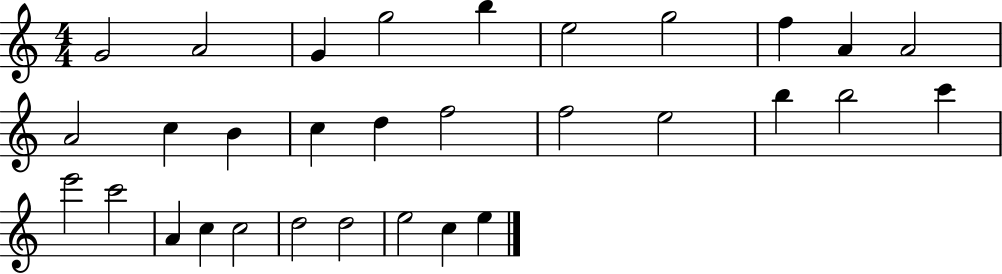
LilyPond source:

{
  \clef treble
  \numericTimeSignature
  \time 4/4
  \key c \major
  g'2 a'2 | g'4 g''2 b''4 | e''2 g''2 | f''4 a'4 a'2 | \break a'2 c''4 b'4 | c''4 d''4 f''2 | f''2 e''2 | b''4 b''2 c'''4 | \break e'''2 c'''2 | a'4 c''4 c''2 | d''2 d''2 | e''2 c''4 e''4 | \break \bar "|."
}